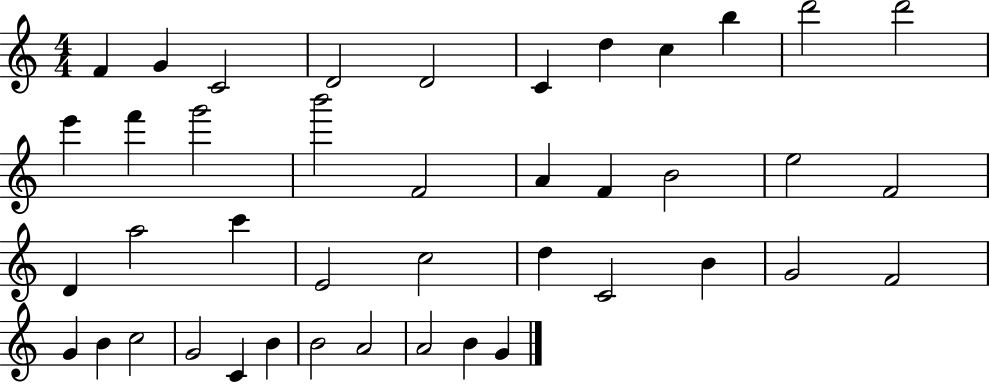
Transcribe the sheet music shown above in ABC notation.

X:1
T:
M:4/4
L:1/8
K:C
F2 G2 C4 | D4 D4 | C2 d2 c2 b2 | d'4 d'4 |
e'2 f'2 g'4 | b'4 F4 | A2 F2 B4 | e4 F4 |
D2 a4 c'2 | E4 c4 | d2 C4 B2 | G4 F4 |
G2 B2 c4 | G4 C2 B2 | B4 A4 | A4 B2 G2 |]